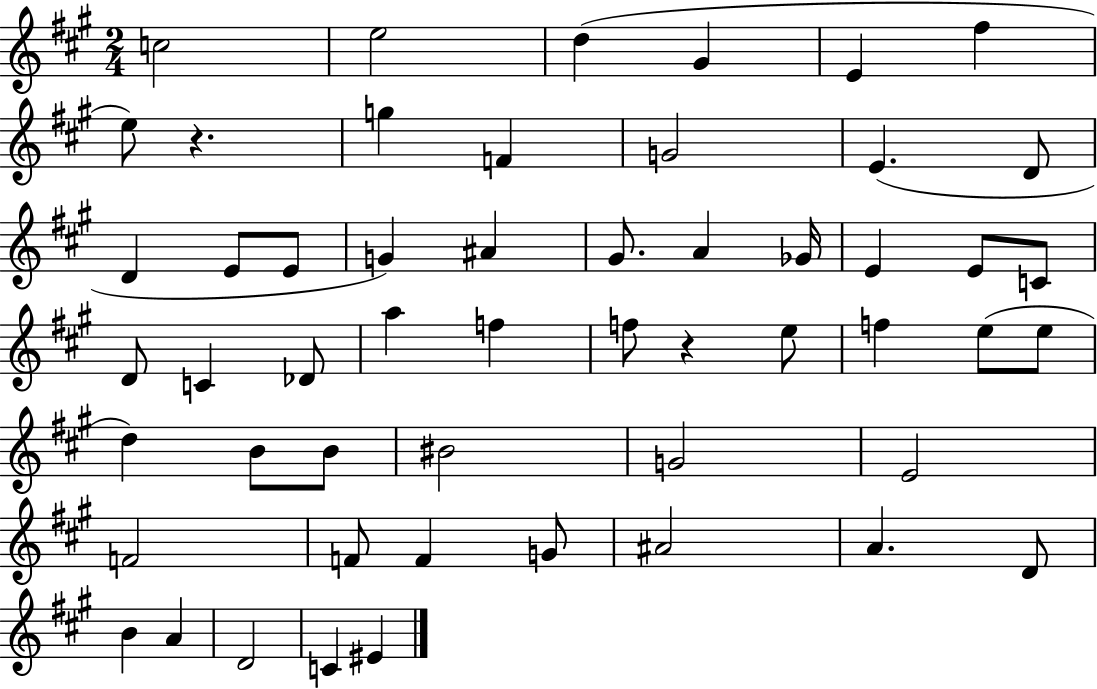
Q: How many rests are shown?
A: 2